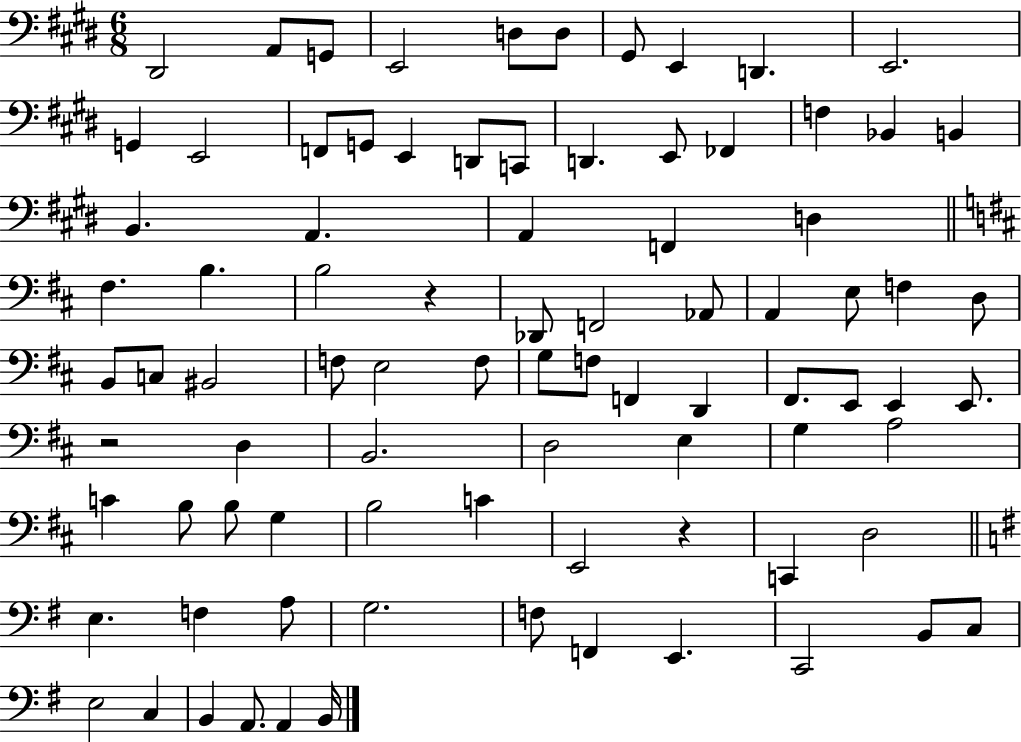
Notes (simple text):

D#2/h A2/e G2/e E2/h D3/e D3/e G#2/e E2/q D2/q. E2/h. G2/q E2/h F2/e G2/e E2/q D2/e C2/e D2/q. E2/e Fb2/q F3/q Bb2/q B2/q B2/q. A2/q. A2/q F2/q D3/q F#3/q. B3/q. B3/h R/q Db2/e F2/h Ab2/e A2/q E3/e F3/q D3/e B2/e C3/e B#2/h F3/e E3/h F3/e G3/e F3/e F2/q D2/q F#2/e. E2/e E2/q E2/e. R/h D3/q B2/h. D3/h E3/q G3/q A3/h C4/q B3/e B3/e G3/q B3/h C4/q E2/h R/q C2/q D3/h E3/q. F3/q A3/e G3/h. F3/e F2/q E2/q. C2/h B2/e C3/e E3/h C3/q B2/q A2/e. A2/q B2/s